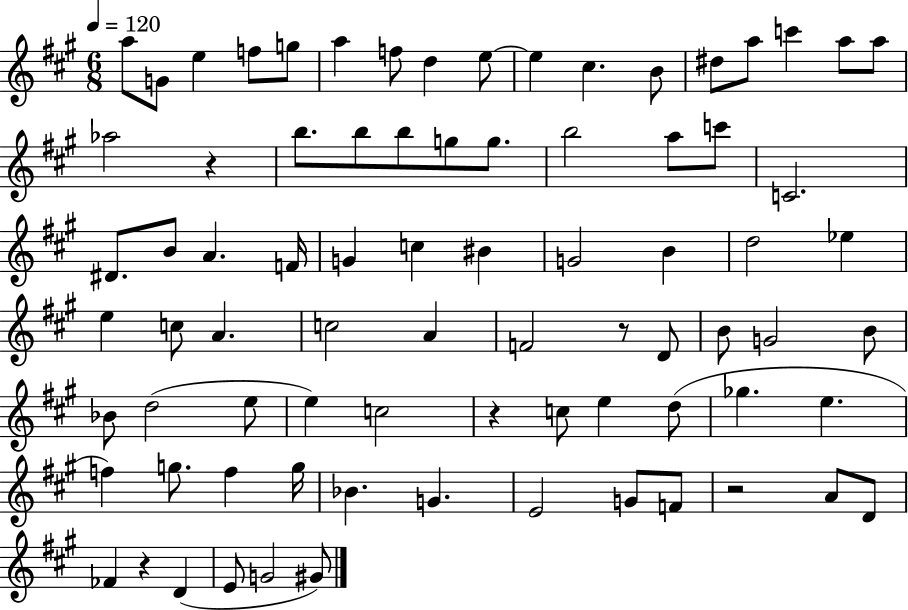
{
  \clef treble
  \numericTimeSignature
  \time 6/8
  \key a \major
  \tempo 4 = 120
  a''8 g'8 e''4 f''8 g''8 | a''4 f''8 d''4 e''8~ | e''4 cis''4. b'8 | dis''8 a''8 c'''4 a''8 a''8 | \break aes''2 r4 | b''8. b''8 b''8 g''8 g''8. | b''2 a''8 c'''8 | c'2. | \break dis'8. b'8 a'4. f'16 | g'4 c''4 bis'4 | g'2 b'4 | d''2 ees''4 | \break e''4 c''8 a'4. | c''2 a'4 | f'2 r8 d'8 | b'8 g'2 b'8 | \break bes'8 d''2( e''8 | e''4) c''2 | r4 c''8 e''4 d''8( | ges''4. e''4. | \break f''4) g''8. f''4 g''16 | bes'4. g'4. | e'2 g'8 f'8 | r2 a'8 d'8 | \break fes'4 r4 d'4( | e'8 g'2 gis'8) | \bar "|."
}